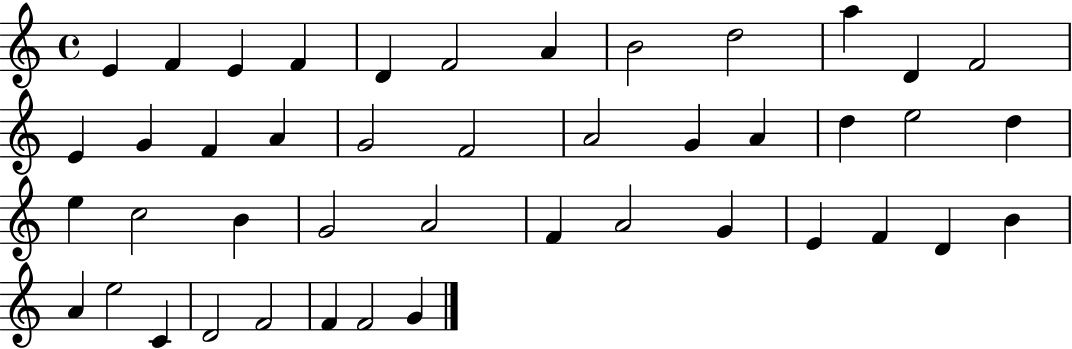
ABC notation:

X:1
T:
M:C
L:1/8
K:C
E2 F2 E2 F2 | D2 F4 A2 | B4 d4 | a2 D2 F4 |
E2 G2 F2 A2 | G4 F4 | A4 G2 A2 | d2 e4 d2 |
e2 c4 B2 | G4 A4 | F2 A4 G2 | E2 F2 D2 B2 |
A2 e4 C2 | D4 F4 | F2 F4 G2 |]